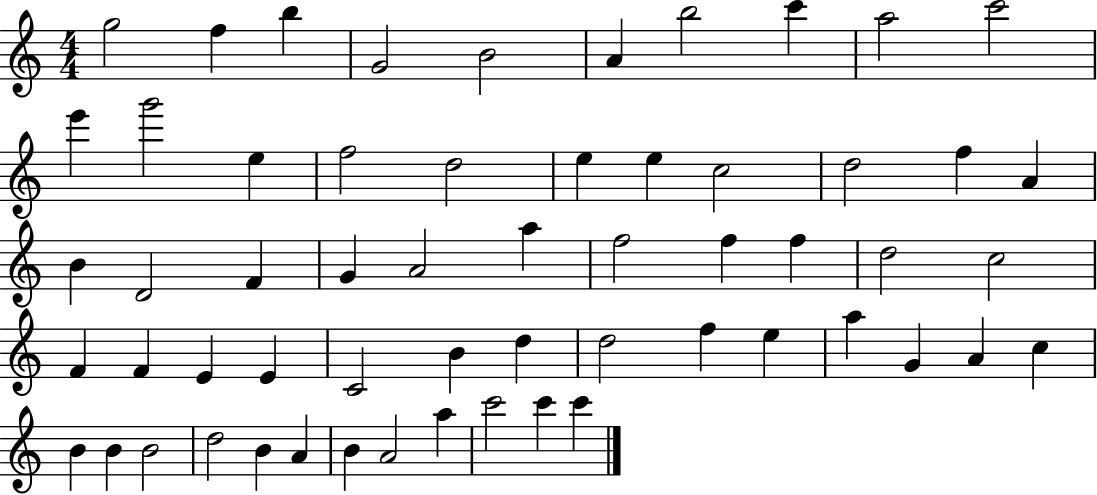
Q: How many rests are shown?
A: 0